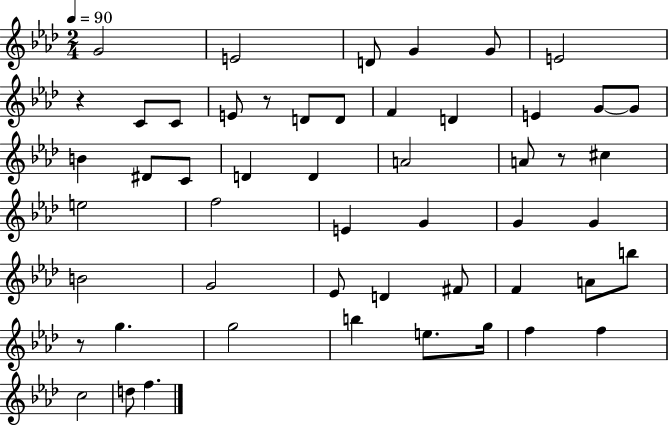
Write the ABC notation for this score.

X:1
T:
M:2/4
L:1/8
Q:1/4=90
K:Ab
G4 | =E4 | =D G2 G | =E4 |
z2 C C | =E z =D =D | F2 =D2 | =E2 G- G |
=B2 ^D C | =D2 =D2 | =A4 | =A z ^c2 |
=e4 | f4 | =E2 G2 | G2 G2 |
=B4 | G4 | E =D2 ^F | F2 =A =b |
z g3 | g4 | =b2 =e3/2 g/2 | f2 f2 |
c4 | =d f3 |]